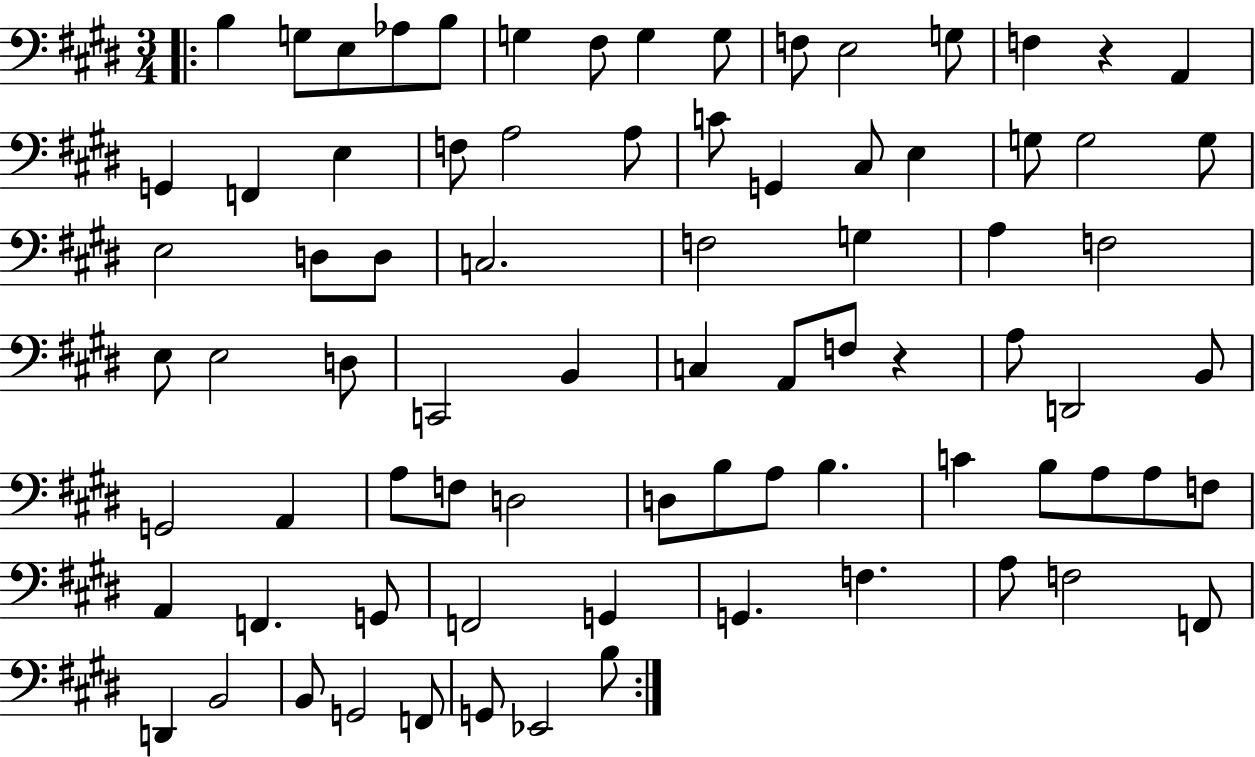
B3/q G3/e E3/e Ab3/e B3/e G3/q F#3/e G3/q G3/e F3/e E3/h G3/e F3/q R/q A2/q G2/q F2/q E3/q F3/e A3/h A3/e C4/e G2/q C#3/e E3/q G3/e G3/h G3/e E3/h D3/e D3/e C3/h. F3/h G3/q A3/q F3/h E3/e E3/h D3/e C2/h B2/q C3/q A2/e F3/e R/q A3/e D2/h B2/e G2/h A2/q A3/e F3/e D3/h D3/e B3/e A3/e B3/q. C4/q B3/e A3/e A3/e F3/e A2/q F2/q. G2/e F2/h G2/q G2/q. F3/q. A3/e F3/h F2/e D2/q B2/h B2/e G2/h F2/e G2/e Eb2/h B3/e